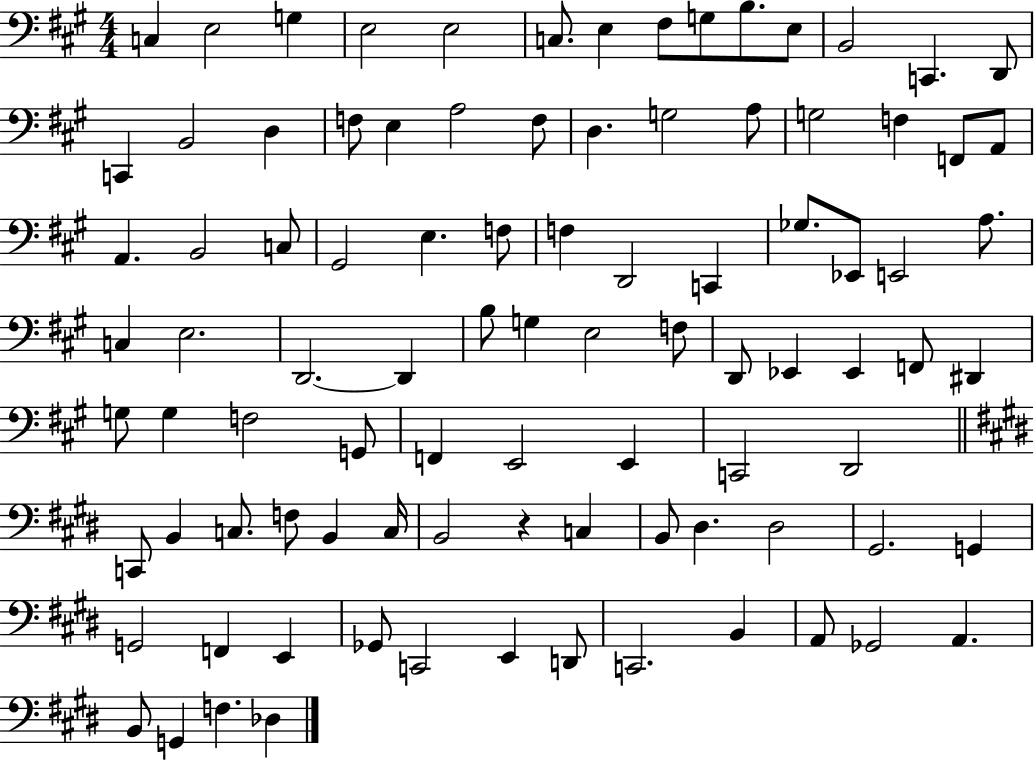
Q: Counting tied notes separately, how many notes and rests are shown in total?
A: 93